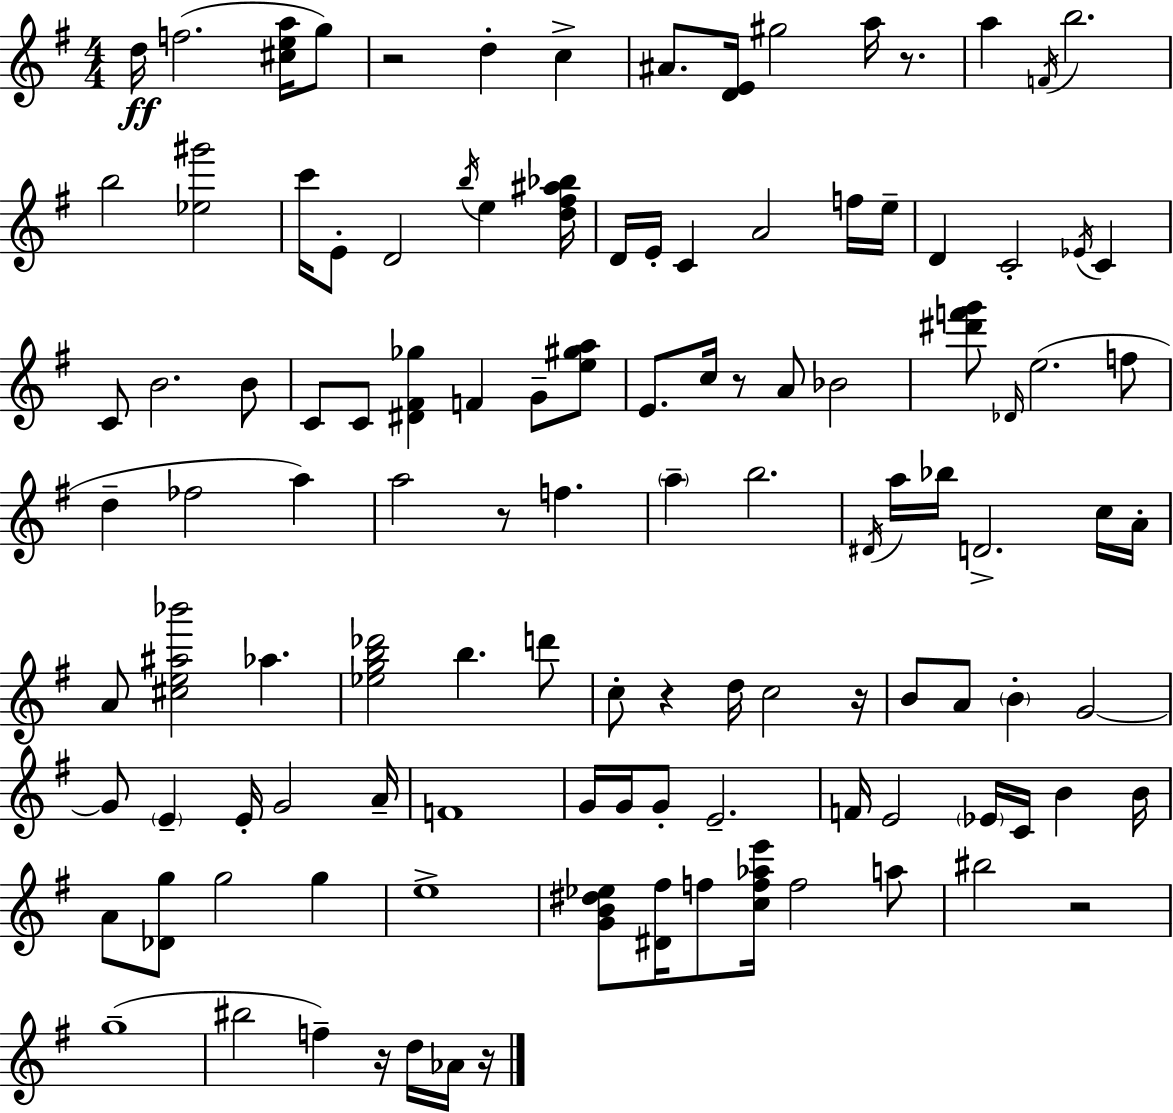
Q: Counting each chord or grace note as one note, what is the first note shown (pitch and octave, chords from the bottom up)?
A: D5